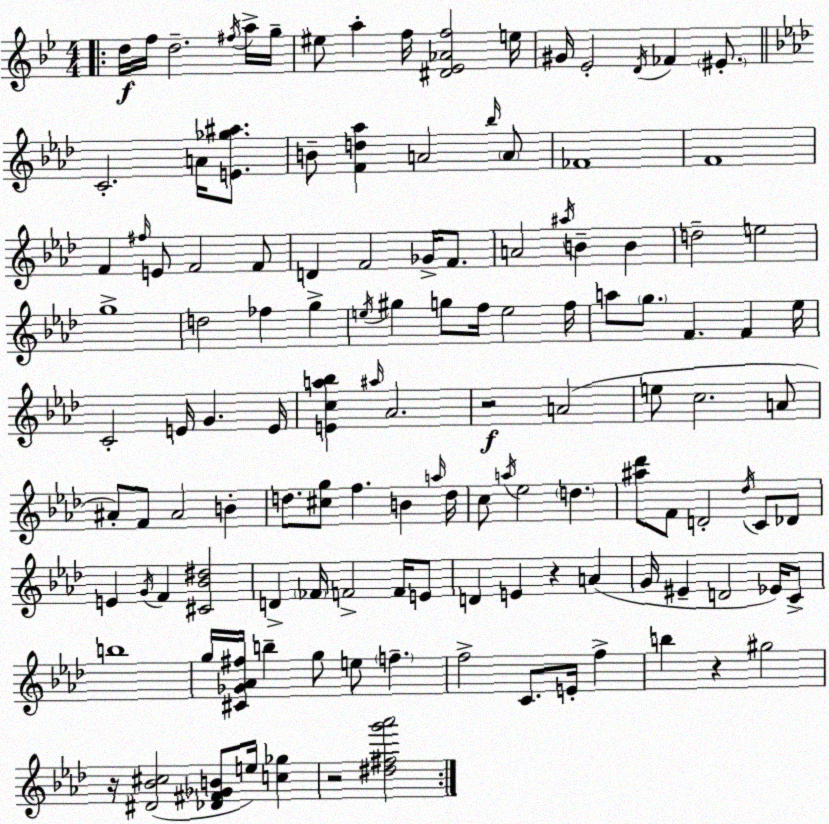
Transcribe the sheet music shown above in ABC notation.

X:1
T:
M:4/4
L:1/8
K:Bb
|: !f!d/2 f/2 !tenuto!d6 {/^f/2} !accent!a/2 !tenuto!g/2 | ^e .a2 f/2 [^D_E_Af]4 =e/2 | ^G/2 .E4 {/D/2} _F2 .^E3/2 ||
K:Ab
.C6 =A/2 [=E_g^a]3/2 | !tenuto!=B [F=da]2 =A4 {_b/2} =A | _F8 | F8 |
F2 {^f/2} =E =F4 =F | =D2 F4 !accent!_G/2 F3/2 | =A4 {/^a/2} !tenuto!=B2 =B2 | !tenuto!=d4 =e4 |
!accent!g8 | =d4 _f2 !accent!g2 | {/=e/2} ^g2 =g f/2 =e4 f/2 | =a g3/2 F3 F2 e/2 |
.C4 =E/2 G3 =E/2 | [=Ec=ab]2 {^a/2} _A6 | !f!z4 (=A4 | =e c6 =A |
.^A) F ^A4 .=B2 | =d3/2 [^cg] f3 =B2 {=a/2} =d/2 | c {/=a/2} e4 =d3 | [^ad'] F .=D4 {/_d/2} C _D |
=E2 {/G/2} F2 [^CB^d]4 | !accent!=D2 _F/2 !accent!=F4 =F/2 =E | =D2 =E2 z2 (=A2 | G/2 !tenuto!^E2 =D4 _E/2) !accent!C |
=b8 | g/2 [^C_GA^f]/2 !tenuto!=b2 =g =e !tenuto!=f3 | !accent!f4 C3/2 .=E/2 !accent!f2 | =b2 z2 ^g4 |
z/2 ([^DB^c]4 [_D^F_G=B] =e/2) [=c_g]2 | z4 [^d^fg'a']4 :|